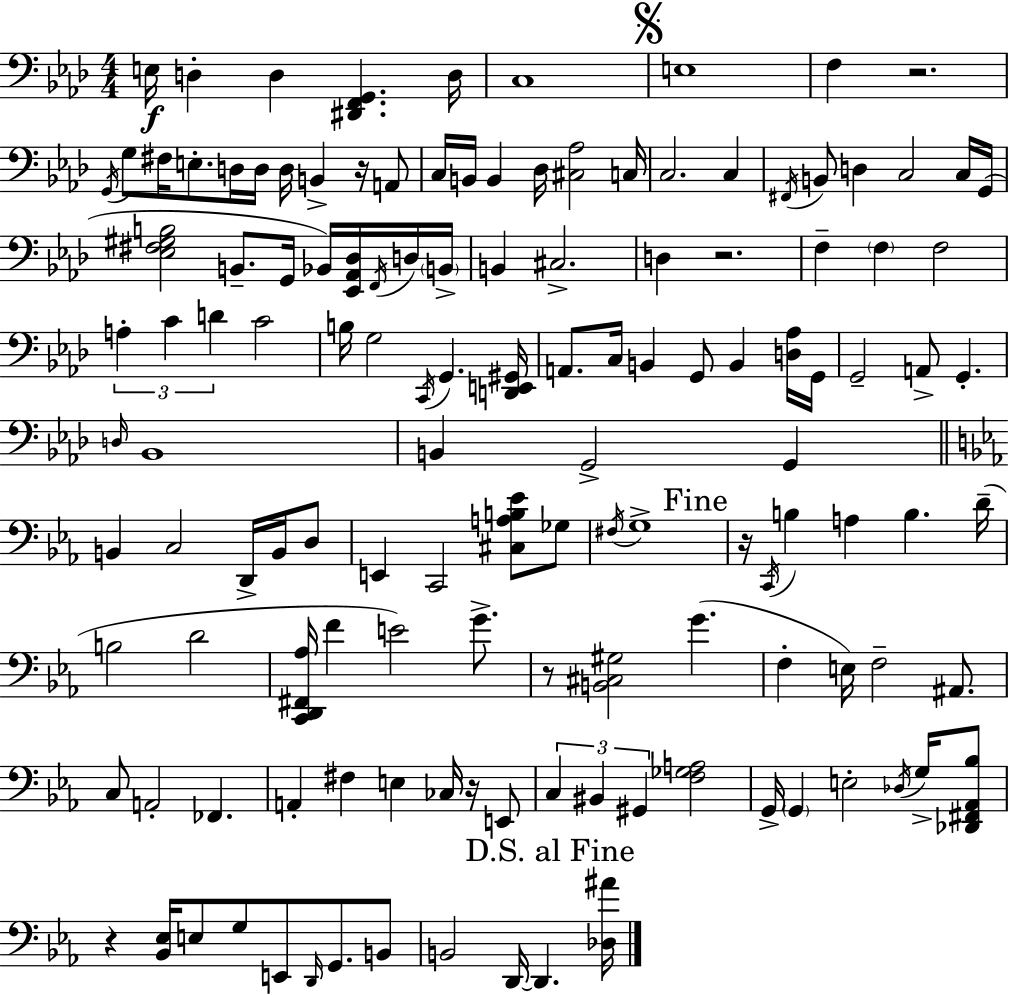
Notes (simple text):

E3/s D3/q D3/q [D#2,F2,G2]/q. D3/s C3/w E3/w F3/q R/h. {G2/s} G3/e F#3/s E3/e. D3/s D3/s D3/s B2/q R/s A2/e C3/s B2/s B2/q Db3/s [C#3,Ab3]/h C3/s C3/h. C3/q {F#2/s} B2/e D3/q C3/h C3/s G2/s [Eb3,F#3,G#3,B3]/h B2/e. G2/s Bb2/s [Eb2,Ab2,Db3]/s {F2/s} D3/s B2/s B2/q C#3/h. D3/q R/h. F3/q F3/q F3/h 3(A3/q C4/q D4/q) C4/h B3/s G3/h {C2/s} G2/q. [D2,E2,G#2]/s A2/e. C3/s B2/q G2/e B2/q [D3,Ab3]/s G2/s G2/h A2/e G2/q. {D3/s} Bb2/w B2/q G2/h G2/q B2/q C3/h D2/s B2/s D3/e E2/q C2/h [C#3,A3,B3,Eb4]/e Gb3/e {F#3/s} G3/w R/s {C2/s} B3/q A3/q B3/q. D4/s B3/h D4/h [C2,D2,F#2,Ab3]/s F4/q E4/h G4/e. R/e [B2,C#3,G#3]/h G4/q. F3/q E3/s F3/h A#2/e. C3/e A2/h Fb2/q. A2/q F#3/q E3/q Cb3/s R/s E2/e 3(C3/q B#2/q G#2/q) [F3,Gb3,A3]/h G2/s G2/q E3/h {Db3/s} G3/s [Db2,F#2,Ab2,Bb3]/e R/q [Bb2,Eb3]/s E3/e G3/e E2/e {D2/s} G2/e. B2/e B2/h D2/s D2/q. [Db3,A#4]/s